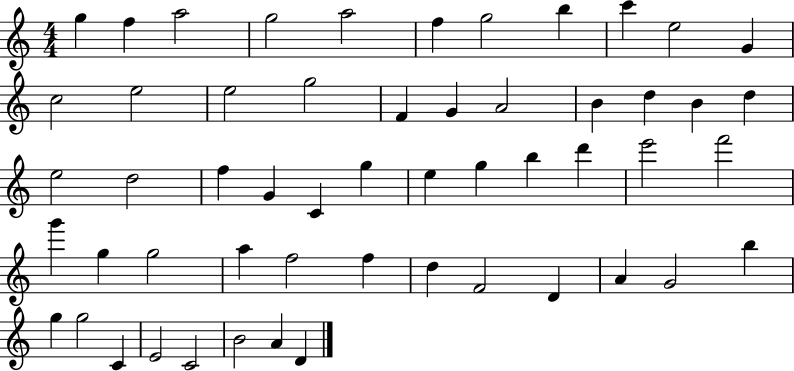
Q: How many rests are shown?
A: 0